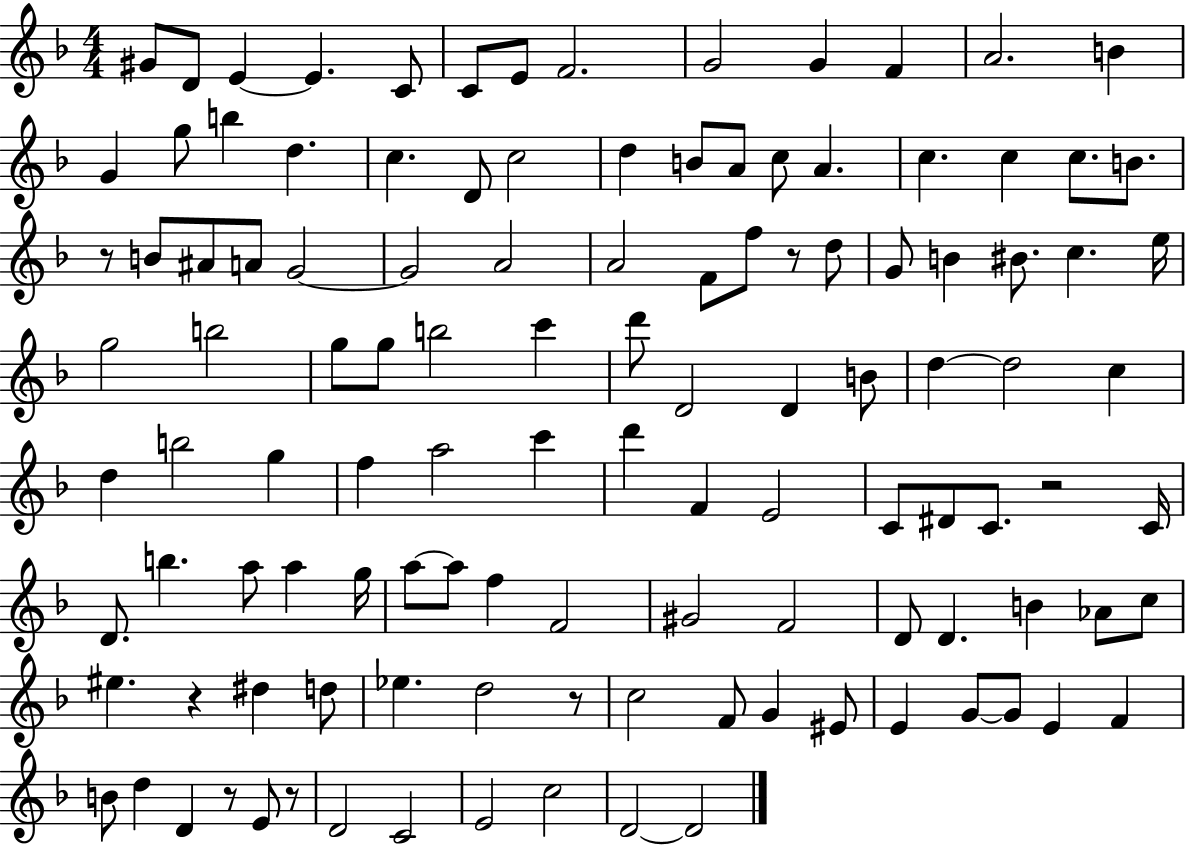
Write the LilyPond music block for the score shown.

{
  \clef treble
  \numericTimeSignature
  \time 4/4
  \key f \major
  gis'8 d'8 e'4~ e'4. c'8 | c'8 e'8 f'2. | g'2 g'4 f'4 | a'2. b'4 | \break g'4 g''8 b''4 d''4. | c''4. d'8 c''2 | d''4 b'8 a'8 c''8 a'4. | c''4. c''4 c''8. b'8. | \break r8 b'8 ais'8 a'8 g'2~ | g'2 a'2 | a'2 f'8 f''8 r8 d''8 | g'8 b'4 bis'8. c''4. e''16 | \break g''2 b''2 | g''8 g''8 b''2 c'''4 | d'''8 d'2 d'4 b'8 | d''4~ d''2 c''4 | \break d''4 b''2 g''4 | f''4 a''2 c'''4 | d'''4 f'4 e'2 | c'8 dis'8 c'8. r2 c'16 | \break d'8. b''4. a''8 a''4 g''16 | a''8~ a''8 f''4 f'2 | gis'2 f'2 | d'8 d'4. b'4 aes'8 c''8 | \break eis''4. r4 dis''4 d''8 | ees''4. d''2 r8 | c''2 f'8 g'4 eis'8 | e'4 g'8~ g'8 e'4 f'4 | \break b'8 d''4 d'4 r8 e'8 r8 | d'2 c'2 | e'2 c''2 | d'2~ d'2 | \break \bar "|."
}